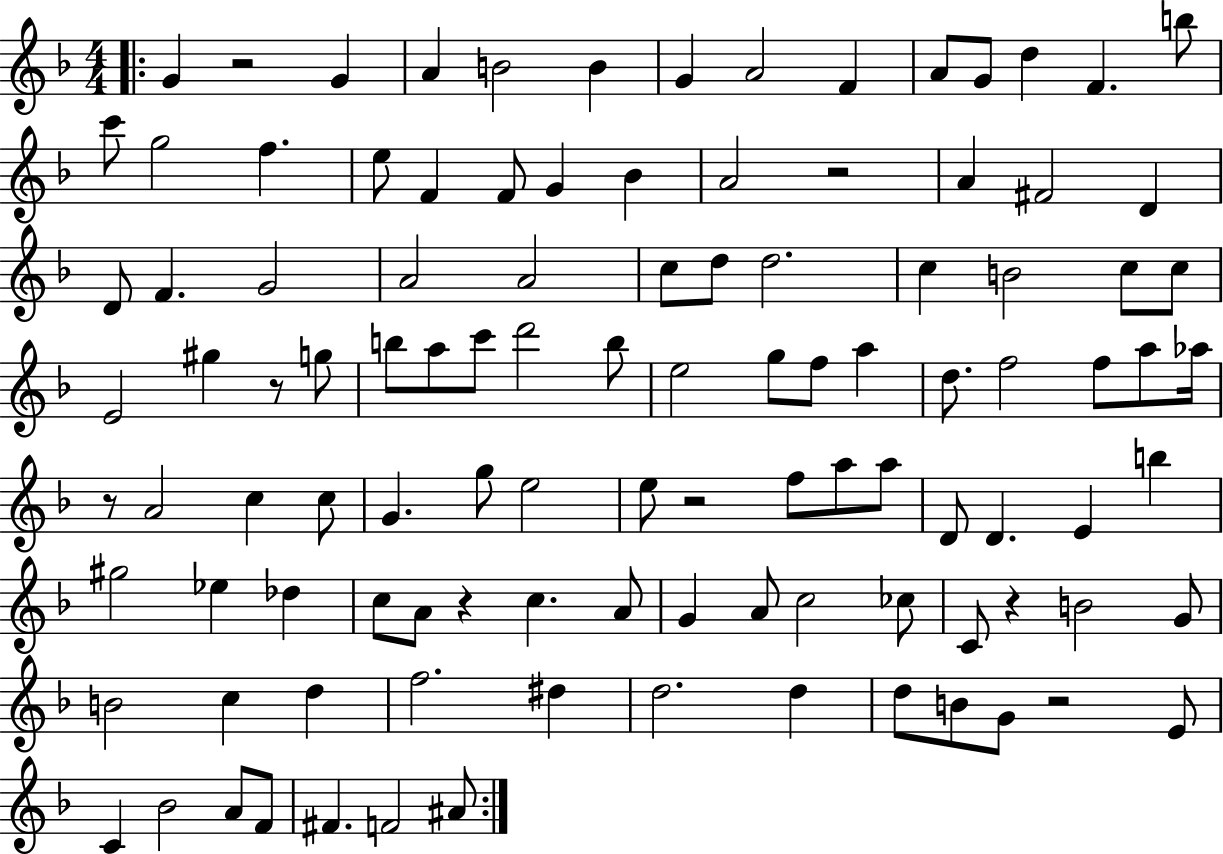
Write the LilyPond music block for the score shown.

{
  \clef treble
  \numericTimeSignature
  \time 4/4
  \key f \major
  \repeat volta 2 { \bar ".|:" g'4 r2 g'4 | a'4 b'2 b'4 | g'4 a'2 f'4 | a'8 g'8 d''4 f'4. b''8 | \break c'''8 g''2 f''4. | e''8 f'4 f'8 g'4 bes'4 | a'2 r2 | a'4 fis'2 d'4 | \break d'8 f'4. g'2 | a'2 a'2 | c''8 d''8 d''2. | c''4 b'2 c''8 c''8 | \break e'2 gis''4 r8 g''8 | b''8 a''8 c'''8 d'''2 b''8 | e''2 g''8 f''8 a''4 | d''8. f''2 f''8 a''8 aes''16 | \break r8 a'2 c''4 c''8 | g'4. g''8 e''2 | e''8 r2 f''8 a''8 a''8 | d'8 d'4. e'4 b''4 | \break gis''2 ees''4 des''4 | c''8 a'8 r4 c''4. a'8 | g'4 a'8 c''2 ces''8 | c'8 r4 b'2 g'8 | \break b'2 c''4 d''4 | f''2. dis''4 | d''2. d''4 | d''8 b'8 g'8 r2 e'8 | \break c'4 bes'2 a'8 f'8 | fis'4. f'2 ais'8 | }
}